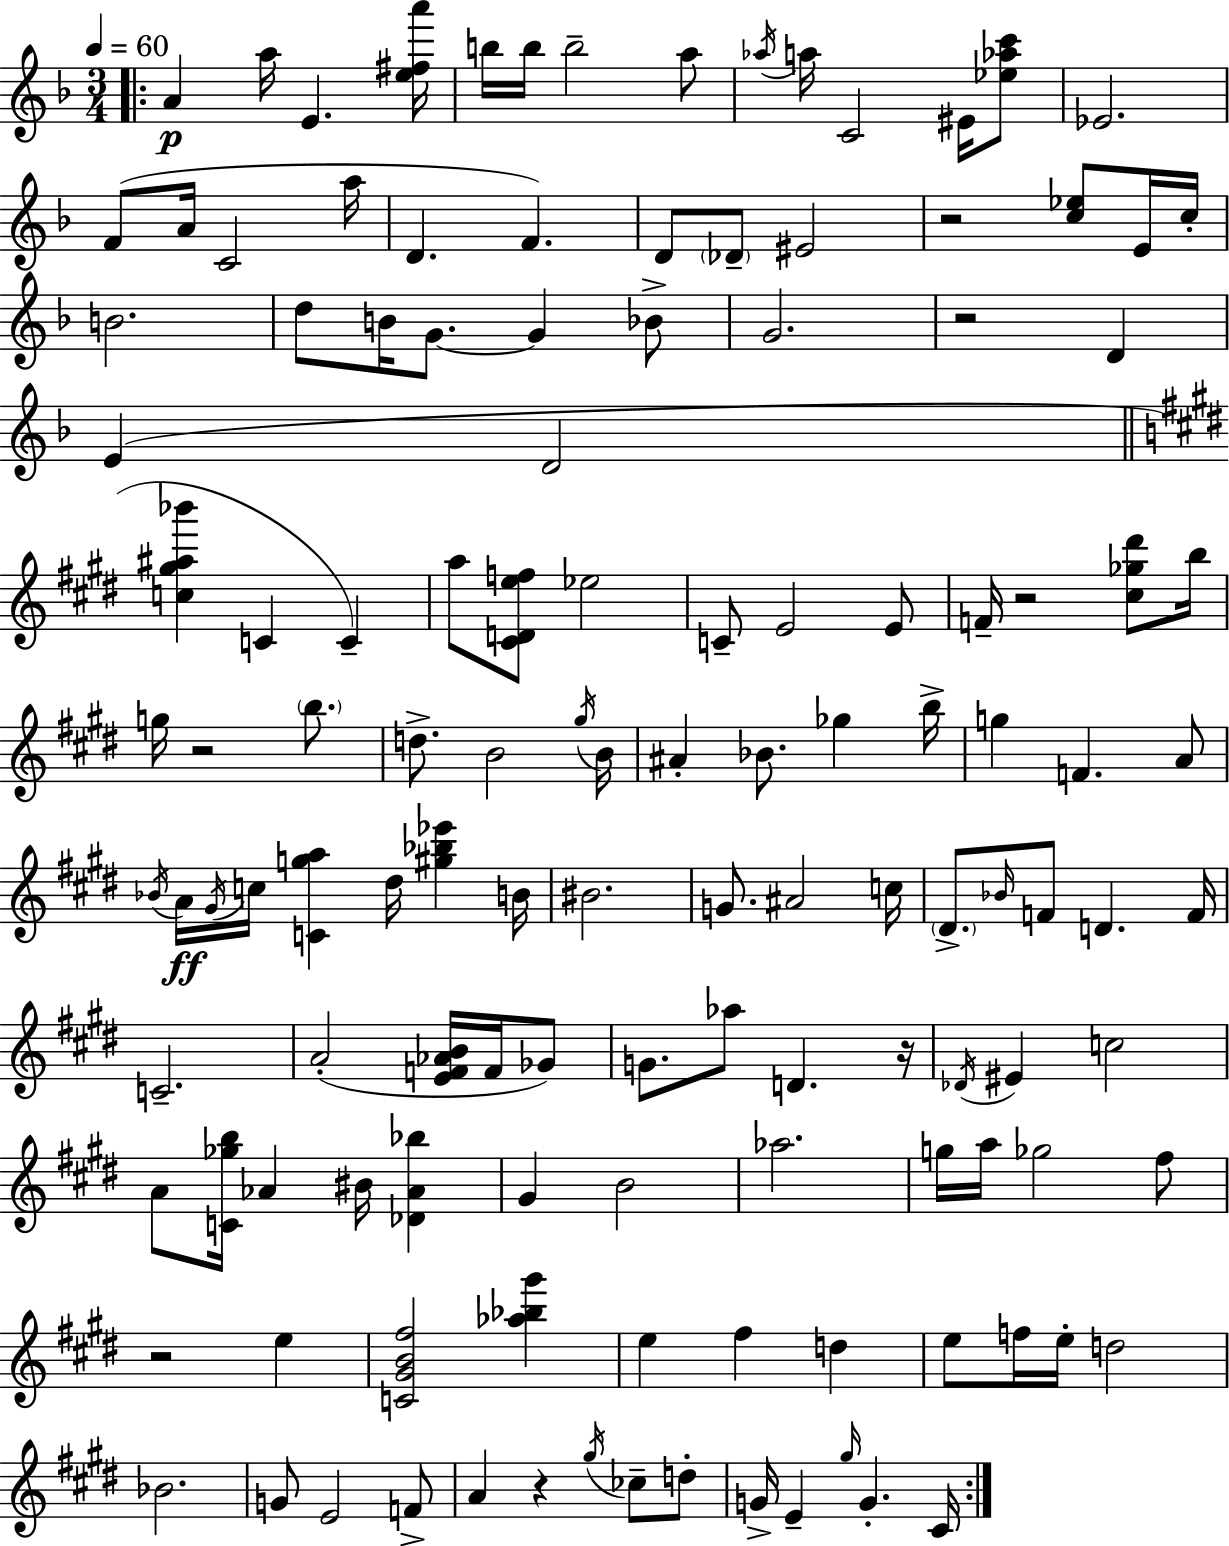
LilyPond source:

{
  \clef treble
  \numericTimeSignature
  \time 3/4
  \key f \major
  \tempo 4 = 60
  \repeat volta 2 { \bar ".|:" a'4\p a''16 e'4. <e'' fis'' a'''>16 | b''16 b''16 b''2-- a''8 | \acciaccatura { aes''16 } a''16 c'2 eis'16 <ees'' aes'' c'''>8 | ees'2. | \break f'8( a'16 c'2 a''16 | d'4. f'4.) | d'8 \parenthesize des'8-- eis'2 | r2 <c'' ees''>8 e'16 c''16-. | \break b'2. | d''8 b'16 g'8.~ g'4 bes'8-> | g'2. | r2 d'4 | \break e'4( d'2 | \bar "||" \break \key e \major <c'' gis'' ais'' bes'''>4 c'4 c'4--) | a''8 <cis' d' e'' f''>8 ees''2 | c'8-- e'2 e'8 | f'16-- r2 <cis'' ges'' dis'''>8 b''16 | \break g''16 r2 \parenthesize b''8. | d''8.-> b'2 \acciaccatura { gis''16 } b'16 | ais'4-. bes'8. ges''4 b''16-> | g''4 f'4. a'8 | \break \acciaccatura { bes'16 }\ff a'16 \acciaccatura { gis'16 } c''16 <c' g'' a''>4 dis''16 <gis'' bes'' ees'''>4 b'16 | bis'2. | g'8. ais'2 c''16 | \parenthesize dis'8.-> \grace { bes'16 } f'8 d'4. f'16 | \break c'2.-- | a'2-.( <e' f' aes' b'>16 f'16 ges'8) | g'8. aes''8 d'4. r16 | \acciaccatura { des'16 } eis'4 c''2 | \break a'8 <c' ges'' b''>16 aes'4 bis'16 <des' aes' bes''>4 | gis'4 b'2 | aes''2. | g''16 a''16 ges''2 fis''8 | \break r2 e''4 | <c' gis' b' fis''>2 <aes'' bes'' gis'''>4 | e''4 fis''4 d''4 | e''8 f''16 e''16-. d''2 | \break bes'2. | g'8 e'2 f'8-> | a'4 r4 \acciaccatura { gis''16 } ces''8-- d''8-. | g'16-> e'4-- \grace { gis''16 } g'4.-. cis'16 | \break }
}